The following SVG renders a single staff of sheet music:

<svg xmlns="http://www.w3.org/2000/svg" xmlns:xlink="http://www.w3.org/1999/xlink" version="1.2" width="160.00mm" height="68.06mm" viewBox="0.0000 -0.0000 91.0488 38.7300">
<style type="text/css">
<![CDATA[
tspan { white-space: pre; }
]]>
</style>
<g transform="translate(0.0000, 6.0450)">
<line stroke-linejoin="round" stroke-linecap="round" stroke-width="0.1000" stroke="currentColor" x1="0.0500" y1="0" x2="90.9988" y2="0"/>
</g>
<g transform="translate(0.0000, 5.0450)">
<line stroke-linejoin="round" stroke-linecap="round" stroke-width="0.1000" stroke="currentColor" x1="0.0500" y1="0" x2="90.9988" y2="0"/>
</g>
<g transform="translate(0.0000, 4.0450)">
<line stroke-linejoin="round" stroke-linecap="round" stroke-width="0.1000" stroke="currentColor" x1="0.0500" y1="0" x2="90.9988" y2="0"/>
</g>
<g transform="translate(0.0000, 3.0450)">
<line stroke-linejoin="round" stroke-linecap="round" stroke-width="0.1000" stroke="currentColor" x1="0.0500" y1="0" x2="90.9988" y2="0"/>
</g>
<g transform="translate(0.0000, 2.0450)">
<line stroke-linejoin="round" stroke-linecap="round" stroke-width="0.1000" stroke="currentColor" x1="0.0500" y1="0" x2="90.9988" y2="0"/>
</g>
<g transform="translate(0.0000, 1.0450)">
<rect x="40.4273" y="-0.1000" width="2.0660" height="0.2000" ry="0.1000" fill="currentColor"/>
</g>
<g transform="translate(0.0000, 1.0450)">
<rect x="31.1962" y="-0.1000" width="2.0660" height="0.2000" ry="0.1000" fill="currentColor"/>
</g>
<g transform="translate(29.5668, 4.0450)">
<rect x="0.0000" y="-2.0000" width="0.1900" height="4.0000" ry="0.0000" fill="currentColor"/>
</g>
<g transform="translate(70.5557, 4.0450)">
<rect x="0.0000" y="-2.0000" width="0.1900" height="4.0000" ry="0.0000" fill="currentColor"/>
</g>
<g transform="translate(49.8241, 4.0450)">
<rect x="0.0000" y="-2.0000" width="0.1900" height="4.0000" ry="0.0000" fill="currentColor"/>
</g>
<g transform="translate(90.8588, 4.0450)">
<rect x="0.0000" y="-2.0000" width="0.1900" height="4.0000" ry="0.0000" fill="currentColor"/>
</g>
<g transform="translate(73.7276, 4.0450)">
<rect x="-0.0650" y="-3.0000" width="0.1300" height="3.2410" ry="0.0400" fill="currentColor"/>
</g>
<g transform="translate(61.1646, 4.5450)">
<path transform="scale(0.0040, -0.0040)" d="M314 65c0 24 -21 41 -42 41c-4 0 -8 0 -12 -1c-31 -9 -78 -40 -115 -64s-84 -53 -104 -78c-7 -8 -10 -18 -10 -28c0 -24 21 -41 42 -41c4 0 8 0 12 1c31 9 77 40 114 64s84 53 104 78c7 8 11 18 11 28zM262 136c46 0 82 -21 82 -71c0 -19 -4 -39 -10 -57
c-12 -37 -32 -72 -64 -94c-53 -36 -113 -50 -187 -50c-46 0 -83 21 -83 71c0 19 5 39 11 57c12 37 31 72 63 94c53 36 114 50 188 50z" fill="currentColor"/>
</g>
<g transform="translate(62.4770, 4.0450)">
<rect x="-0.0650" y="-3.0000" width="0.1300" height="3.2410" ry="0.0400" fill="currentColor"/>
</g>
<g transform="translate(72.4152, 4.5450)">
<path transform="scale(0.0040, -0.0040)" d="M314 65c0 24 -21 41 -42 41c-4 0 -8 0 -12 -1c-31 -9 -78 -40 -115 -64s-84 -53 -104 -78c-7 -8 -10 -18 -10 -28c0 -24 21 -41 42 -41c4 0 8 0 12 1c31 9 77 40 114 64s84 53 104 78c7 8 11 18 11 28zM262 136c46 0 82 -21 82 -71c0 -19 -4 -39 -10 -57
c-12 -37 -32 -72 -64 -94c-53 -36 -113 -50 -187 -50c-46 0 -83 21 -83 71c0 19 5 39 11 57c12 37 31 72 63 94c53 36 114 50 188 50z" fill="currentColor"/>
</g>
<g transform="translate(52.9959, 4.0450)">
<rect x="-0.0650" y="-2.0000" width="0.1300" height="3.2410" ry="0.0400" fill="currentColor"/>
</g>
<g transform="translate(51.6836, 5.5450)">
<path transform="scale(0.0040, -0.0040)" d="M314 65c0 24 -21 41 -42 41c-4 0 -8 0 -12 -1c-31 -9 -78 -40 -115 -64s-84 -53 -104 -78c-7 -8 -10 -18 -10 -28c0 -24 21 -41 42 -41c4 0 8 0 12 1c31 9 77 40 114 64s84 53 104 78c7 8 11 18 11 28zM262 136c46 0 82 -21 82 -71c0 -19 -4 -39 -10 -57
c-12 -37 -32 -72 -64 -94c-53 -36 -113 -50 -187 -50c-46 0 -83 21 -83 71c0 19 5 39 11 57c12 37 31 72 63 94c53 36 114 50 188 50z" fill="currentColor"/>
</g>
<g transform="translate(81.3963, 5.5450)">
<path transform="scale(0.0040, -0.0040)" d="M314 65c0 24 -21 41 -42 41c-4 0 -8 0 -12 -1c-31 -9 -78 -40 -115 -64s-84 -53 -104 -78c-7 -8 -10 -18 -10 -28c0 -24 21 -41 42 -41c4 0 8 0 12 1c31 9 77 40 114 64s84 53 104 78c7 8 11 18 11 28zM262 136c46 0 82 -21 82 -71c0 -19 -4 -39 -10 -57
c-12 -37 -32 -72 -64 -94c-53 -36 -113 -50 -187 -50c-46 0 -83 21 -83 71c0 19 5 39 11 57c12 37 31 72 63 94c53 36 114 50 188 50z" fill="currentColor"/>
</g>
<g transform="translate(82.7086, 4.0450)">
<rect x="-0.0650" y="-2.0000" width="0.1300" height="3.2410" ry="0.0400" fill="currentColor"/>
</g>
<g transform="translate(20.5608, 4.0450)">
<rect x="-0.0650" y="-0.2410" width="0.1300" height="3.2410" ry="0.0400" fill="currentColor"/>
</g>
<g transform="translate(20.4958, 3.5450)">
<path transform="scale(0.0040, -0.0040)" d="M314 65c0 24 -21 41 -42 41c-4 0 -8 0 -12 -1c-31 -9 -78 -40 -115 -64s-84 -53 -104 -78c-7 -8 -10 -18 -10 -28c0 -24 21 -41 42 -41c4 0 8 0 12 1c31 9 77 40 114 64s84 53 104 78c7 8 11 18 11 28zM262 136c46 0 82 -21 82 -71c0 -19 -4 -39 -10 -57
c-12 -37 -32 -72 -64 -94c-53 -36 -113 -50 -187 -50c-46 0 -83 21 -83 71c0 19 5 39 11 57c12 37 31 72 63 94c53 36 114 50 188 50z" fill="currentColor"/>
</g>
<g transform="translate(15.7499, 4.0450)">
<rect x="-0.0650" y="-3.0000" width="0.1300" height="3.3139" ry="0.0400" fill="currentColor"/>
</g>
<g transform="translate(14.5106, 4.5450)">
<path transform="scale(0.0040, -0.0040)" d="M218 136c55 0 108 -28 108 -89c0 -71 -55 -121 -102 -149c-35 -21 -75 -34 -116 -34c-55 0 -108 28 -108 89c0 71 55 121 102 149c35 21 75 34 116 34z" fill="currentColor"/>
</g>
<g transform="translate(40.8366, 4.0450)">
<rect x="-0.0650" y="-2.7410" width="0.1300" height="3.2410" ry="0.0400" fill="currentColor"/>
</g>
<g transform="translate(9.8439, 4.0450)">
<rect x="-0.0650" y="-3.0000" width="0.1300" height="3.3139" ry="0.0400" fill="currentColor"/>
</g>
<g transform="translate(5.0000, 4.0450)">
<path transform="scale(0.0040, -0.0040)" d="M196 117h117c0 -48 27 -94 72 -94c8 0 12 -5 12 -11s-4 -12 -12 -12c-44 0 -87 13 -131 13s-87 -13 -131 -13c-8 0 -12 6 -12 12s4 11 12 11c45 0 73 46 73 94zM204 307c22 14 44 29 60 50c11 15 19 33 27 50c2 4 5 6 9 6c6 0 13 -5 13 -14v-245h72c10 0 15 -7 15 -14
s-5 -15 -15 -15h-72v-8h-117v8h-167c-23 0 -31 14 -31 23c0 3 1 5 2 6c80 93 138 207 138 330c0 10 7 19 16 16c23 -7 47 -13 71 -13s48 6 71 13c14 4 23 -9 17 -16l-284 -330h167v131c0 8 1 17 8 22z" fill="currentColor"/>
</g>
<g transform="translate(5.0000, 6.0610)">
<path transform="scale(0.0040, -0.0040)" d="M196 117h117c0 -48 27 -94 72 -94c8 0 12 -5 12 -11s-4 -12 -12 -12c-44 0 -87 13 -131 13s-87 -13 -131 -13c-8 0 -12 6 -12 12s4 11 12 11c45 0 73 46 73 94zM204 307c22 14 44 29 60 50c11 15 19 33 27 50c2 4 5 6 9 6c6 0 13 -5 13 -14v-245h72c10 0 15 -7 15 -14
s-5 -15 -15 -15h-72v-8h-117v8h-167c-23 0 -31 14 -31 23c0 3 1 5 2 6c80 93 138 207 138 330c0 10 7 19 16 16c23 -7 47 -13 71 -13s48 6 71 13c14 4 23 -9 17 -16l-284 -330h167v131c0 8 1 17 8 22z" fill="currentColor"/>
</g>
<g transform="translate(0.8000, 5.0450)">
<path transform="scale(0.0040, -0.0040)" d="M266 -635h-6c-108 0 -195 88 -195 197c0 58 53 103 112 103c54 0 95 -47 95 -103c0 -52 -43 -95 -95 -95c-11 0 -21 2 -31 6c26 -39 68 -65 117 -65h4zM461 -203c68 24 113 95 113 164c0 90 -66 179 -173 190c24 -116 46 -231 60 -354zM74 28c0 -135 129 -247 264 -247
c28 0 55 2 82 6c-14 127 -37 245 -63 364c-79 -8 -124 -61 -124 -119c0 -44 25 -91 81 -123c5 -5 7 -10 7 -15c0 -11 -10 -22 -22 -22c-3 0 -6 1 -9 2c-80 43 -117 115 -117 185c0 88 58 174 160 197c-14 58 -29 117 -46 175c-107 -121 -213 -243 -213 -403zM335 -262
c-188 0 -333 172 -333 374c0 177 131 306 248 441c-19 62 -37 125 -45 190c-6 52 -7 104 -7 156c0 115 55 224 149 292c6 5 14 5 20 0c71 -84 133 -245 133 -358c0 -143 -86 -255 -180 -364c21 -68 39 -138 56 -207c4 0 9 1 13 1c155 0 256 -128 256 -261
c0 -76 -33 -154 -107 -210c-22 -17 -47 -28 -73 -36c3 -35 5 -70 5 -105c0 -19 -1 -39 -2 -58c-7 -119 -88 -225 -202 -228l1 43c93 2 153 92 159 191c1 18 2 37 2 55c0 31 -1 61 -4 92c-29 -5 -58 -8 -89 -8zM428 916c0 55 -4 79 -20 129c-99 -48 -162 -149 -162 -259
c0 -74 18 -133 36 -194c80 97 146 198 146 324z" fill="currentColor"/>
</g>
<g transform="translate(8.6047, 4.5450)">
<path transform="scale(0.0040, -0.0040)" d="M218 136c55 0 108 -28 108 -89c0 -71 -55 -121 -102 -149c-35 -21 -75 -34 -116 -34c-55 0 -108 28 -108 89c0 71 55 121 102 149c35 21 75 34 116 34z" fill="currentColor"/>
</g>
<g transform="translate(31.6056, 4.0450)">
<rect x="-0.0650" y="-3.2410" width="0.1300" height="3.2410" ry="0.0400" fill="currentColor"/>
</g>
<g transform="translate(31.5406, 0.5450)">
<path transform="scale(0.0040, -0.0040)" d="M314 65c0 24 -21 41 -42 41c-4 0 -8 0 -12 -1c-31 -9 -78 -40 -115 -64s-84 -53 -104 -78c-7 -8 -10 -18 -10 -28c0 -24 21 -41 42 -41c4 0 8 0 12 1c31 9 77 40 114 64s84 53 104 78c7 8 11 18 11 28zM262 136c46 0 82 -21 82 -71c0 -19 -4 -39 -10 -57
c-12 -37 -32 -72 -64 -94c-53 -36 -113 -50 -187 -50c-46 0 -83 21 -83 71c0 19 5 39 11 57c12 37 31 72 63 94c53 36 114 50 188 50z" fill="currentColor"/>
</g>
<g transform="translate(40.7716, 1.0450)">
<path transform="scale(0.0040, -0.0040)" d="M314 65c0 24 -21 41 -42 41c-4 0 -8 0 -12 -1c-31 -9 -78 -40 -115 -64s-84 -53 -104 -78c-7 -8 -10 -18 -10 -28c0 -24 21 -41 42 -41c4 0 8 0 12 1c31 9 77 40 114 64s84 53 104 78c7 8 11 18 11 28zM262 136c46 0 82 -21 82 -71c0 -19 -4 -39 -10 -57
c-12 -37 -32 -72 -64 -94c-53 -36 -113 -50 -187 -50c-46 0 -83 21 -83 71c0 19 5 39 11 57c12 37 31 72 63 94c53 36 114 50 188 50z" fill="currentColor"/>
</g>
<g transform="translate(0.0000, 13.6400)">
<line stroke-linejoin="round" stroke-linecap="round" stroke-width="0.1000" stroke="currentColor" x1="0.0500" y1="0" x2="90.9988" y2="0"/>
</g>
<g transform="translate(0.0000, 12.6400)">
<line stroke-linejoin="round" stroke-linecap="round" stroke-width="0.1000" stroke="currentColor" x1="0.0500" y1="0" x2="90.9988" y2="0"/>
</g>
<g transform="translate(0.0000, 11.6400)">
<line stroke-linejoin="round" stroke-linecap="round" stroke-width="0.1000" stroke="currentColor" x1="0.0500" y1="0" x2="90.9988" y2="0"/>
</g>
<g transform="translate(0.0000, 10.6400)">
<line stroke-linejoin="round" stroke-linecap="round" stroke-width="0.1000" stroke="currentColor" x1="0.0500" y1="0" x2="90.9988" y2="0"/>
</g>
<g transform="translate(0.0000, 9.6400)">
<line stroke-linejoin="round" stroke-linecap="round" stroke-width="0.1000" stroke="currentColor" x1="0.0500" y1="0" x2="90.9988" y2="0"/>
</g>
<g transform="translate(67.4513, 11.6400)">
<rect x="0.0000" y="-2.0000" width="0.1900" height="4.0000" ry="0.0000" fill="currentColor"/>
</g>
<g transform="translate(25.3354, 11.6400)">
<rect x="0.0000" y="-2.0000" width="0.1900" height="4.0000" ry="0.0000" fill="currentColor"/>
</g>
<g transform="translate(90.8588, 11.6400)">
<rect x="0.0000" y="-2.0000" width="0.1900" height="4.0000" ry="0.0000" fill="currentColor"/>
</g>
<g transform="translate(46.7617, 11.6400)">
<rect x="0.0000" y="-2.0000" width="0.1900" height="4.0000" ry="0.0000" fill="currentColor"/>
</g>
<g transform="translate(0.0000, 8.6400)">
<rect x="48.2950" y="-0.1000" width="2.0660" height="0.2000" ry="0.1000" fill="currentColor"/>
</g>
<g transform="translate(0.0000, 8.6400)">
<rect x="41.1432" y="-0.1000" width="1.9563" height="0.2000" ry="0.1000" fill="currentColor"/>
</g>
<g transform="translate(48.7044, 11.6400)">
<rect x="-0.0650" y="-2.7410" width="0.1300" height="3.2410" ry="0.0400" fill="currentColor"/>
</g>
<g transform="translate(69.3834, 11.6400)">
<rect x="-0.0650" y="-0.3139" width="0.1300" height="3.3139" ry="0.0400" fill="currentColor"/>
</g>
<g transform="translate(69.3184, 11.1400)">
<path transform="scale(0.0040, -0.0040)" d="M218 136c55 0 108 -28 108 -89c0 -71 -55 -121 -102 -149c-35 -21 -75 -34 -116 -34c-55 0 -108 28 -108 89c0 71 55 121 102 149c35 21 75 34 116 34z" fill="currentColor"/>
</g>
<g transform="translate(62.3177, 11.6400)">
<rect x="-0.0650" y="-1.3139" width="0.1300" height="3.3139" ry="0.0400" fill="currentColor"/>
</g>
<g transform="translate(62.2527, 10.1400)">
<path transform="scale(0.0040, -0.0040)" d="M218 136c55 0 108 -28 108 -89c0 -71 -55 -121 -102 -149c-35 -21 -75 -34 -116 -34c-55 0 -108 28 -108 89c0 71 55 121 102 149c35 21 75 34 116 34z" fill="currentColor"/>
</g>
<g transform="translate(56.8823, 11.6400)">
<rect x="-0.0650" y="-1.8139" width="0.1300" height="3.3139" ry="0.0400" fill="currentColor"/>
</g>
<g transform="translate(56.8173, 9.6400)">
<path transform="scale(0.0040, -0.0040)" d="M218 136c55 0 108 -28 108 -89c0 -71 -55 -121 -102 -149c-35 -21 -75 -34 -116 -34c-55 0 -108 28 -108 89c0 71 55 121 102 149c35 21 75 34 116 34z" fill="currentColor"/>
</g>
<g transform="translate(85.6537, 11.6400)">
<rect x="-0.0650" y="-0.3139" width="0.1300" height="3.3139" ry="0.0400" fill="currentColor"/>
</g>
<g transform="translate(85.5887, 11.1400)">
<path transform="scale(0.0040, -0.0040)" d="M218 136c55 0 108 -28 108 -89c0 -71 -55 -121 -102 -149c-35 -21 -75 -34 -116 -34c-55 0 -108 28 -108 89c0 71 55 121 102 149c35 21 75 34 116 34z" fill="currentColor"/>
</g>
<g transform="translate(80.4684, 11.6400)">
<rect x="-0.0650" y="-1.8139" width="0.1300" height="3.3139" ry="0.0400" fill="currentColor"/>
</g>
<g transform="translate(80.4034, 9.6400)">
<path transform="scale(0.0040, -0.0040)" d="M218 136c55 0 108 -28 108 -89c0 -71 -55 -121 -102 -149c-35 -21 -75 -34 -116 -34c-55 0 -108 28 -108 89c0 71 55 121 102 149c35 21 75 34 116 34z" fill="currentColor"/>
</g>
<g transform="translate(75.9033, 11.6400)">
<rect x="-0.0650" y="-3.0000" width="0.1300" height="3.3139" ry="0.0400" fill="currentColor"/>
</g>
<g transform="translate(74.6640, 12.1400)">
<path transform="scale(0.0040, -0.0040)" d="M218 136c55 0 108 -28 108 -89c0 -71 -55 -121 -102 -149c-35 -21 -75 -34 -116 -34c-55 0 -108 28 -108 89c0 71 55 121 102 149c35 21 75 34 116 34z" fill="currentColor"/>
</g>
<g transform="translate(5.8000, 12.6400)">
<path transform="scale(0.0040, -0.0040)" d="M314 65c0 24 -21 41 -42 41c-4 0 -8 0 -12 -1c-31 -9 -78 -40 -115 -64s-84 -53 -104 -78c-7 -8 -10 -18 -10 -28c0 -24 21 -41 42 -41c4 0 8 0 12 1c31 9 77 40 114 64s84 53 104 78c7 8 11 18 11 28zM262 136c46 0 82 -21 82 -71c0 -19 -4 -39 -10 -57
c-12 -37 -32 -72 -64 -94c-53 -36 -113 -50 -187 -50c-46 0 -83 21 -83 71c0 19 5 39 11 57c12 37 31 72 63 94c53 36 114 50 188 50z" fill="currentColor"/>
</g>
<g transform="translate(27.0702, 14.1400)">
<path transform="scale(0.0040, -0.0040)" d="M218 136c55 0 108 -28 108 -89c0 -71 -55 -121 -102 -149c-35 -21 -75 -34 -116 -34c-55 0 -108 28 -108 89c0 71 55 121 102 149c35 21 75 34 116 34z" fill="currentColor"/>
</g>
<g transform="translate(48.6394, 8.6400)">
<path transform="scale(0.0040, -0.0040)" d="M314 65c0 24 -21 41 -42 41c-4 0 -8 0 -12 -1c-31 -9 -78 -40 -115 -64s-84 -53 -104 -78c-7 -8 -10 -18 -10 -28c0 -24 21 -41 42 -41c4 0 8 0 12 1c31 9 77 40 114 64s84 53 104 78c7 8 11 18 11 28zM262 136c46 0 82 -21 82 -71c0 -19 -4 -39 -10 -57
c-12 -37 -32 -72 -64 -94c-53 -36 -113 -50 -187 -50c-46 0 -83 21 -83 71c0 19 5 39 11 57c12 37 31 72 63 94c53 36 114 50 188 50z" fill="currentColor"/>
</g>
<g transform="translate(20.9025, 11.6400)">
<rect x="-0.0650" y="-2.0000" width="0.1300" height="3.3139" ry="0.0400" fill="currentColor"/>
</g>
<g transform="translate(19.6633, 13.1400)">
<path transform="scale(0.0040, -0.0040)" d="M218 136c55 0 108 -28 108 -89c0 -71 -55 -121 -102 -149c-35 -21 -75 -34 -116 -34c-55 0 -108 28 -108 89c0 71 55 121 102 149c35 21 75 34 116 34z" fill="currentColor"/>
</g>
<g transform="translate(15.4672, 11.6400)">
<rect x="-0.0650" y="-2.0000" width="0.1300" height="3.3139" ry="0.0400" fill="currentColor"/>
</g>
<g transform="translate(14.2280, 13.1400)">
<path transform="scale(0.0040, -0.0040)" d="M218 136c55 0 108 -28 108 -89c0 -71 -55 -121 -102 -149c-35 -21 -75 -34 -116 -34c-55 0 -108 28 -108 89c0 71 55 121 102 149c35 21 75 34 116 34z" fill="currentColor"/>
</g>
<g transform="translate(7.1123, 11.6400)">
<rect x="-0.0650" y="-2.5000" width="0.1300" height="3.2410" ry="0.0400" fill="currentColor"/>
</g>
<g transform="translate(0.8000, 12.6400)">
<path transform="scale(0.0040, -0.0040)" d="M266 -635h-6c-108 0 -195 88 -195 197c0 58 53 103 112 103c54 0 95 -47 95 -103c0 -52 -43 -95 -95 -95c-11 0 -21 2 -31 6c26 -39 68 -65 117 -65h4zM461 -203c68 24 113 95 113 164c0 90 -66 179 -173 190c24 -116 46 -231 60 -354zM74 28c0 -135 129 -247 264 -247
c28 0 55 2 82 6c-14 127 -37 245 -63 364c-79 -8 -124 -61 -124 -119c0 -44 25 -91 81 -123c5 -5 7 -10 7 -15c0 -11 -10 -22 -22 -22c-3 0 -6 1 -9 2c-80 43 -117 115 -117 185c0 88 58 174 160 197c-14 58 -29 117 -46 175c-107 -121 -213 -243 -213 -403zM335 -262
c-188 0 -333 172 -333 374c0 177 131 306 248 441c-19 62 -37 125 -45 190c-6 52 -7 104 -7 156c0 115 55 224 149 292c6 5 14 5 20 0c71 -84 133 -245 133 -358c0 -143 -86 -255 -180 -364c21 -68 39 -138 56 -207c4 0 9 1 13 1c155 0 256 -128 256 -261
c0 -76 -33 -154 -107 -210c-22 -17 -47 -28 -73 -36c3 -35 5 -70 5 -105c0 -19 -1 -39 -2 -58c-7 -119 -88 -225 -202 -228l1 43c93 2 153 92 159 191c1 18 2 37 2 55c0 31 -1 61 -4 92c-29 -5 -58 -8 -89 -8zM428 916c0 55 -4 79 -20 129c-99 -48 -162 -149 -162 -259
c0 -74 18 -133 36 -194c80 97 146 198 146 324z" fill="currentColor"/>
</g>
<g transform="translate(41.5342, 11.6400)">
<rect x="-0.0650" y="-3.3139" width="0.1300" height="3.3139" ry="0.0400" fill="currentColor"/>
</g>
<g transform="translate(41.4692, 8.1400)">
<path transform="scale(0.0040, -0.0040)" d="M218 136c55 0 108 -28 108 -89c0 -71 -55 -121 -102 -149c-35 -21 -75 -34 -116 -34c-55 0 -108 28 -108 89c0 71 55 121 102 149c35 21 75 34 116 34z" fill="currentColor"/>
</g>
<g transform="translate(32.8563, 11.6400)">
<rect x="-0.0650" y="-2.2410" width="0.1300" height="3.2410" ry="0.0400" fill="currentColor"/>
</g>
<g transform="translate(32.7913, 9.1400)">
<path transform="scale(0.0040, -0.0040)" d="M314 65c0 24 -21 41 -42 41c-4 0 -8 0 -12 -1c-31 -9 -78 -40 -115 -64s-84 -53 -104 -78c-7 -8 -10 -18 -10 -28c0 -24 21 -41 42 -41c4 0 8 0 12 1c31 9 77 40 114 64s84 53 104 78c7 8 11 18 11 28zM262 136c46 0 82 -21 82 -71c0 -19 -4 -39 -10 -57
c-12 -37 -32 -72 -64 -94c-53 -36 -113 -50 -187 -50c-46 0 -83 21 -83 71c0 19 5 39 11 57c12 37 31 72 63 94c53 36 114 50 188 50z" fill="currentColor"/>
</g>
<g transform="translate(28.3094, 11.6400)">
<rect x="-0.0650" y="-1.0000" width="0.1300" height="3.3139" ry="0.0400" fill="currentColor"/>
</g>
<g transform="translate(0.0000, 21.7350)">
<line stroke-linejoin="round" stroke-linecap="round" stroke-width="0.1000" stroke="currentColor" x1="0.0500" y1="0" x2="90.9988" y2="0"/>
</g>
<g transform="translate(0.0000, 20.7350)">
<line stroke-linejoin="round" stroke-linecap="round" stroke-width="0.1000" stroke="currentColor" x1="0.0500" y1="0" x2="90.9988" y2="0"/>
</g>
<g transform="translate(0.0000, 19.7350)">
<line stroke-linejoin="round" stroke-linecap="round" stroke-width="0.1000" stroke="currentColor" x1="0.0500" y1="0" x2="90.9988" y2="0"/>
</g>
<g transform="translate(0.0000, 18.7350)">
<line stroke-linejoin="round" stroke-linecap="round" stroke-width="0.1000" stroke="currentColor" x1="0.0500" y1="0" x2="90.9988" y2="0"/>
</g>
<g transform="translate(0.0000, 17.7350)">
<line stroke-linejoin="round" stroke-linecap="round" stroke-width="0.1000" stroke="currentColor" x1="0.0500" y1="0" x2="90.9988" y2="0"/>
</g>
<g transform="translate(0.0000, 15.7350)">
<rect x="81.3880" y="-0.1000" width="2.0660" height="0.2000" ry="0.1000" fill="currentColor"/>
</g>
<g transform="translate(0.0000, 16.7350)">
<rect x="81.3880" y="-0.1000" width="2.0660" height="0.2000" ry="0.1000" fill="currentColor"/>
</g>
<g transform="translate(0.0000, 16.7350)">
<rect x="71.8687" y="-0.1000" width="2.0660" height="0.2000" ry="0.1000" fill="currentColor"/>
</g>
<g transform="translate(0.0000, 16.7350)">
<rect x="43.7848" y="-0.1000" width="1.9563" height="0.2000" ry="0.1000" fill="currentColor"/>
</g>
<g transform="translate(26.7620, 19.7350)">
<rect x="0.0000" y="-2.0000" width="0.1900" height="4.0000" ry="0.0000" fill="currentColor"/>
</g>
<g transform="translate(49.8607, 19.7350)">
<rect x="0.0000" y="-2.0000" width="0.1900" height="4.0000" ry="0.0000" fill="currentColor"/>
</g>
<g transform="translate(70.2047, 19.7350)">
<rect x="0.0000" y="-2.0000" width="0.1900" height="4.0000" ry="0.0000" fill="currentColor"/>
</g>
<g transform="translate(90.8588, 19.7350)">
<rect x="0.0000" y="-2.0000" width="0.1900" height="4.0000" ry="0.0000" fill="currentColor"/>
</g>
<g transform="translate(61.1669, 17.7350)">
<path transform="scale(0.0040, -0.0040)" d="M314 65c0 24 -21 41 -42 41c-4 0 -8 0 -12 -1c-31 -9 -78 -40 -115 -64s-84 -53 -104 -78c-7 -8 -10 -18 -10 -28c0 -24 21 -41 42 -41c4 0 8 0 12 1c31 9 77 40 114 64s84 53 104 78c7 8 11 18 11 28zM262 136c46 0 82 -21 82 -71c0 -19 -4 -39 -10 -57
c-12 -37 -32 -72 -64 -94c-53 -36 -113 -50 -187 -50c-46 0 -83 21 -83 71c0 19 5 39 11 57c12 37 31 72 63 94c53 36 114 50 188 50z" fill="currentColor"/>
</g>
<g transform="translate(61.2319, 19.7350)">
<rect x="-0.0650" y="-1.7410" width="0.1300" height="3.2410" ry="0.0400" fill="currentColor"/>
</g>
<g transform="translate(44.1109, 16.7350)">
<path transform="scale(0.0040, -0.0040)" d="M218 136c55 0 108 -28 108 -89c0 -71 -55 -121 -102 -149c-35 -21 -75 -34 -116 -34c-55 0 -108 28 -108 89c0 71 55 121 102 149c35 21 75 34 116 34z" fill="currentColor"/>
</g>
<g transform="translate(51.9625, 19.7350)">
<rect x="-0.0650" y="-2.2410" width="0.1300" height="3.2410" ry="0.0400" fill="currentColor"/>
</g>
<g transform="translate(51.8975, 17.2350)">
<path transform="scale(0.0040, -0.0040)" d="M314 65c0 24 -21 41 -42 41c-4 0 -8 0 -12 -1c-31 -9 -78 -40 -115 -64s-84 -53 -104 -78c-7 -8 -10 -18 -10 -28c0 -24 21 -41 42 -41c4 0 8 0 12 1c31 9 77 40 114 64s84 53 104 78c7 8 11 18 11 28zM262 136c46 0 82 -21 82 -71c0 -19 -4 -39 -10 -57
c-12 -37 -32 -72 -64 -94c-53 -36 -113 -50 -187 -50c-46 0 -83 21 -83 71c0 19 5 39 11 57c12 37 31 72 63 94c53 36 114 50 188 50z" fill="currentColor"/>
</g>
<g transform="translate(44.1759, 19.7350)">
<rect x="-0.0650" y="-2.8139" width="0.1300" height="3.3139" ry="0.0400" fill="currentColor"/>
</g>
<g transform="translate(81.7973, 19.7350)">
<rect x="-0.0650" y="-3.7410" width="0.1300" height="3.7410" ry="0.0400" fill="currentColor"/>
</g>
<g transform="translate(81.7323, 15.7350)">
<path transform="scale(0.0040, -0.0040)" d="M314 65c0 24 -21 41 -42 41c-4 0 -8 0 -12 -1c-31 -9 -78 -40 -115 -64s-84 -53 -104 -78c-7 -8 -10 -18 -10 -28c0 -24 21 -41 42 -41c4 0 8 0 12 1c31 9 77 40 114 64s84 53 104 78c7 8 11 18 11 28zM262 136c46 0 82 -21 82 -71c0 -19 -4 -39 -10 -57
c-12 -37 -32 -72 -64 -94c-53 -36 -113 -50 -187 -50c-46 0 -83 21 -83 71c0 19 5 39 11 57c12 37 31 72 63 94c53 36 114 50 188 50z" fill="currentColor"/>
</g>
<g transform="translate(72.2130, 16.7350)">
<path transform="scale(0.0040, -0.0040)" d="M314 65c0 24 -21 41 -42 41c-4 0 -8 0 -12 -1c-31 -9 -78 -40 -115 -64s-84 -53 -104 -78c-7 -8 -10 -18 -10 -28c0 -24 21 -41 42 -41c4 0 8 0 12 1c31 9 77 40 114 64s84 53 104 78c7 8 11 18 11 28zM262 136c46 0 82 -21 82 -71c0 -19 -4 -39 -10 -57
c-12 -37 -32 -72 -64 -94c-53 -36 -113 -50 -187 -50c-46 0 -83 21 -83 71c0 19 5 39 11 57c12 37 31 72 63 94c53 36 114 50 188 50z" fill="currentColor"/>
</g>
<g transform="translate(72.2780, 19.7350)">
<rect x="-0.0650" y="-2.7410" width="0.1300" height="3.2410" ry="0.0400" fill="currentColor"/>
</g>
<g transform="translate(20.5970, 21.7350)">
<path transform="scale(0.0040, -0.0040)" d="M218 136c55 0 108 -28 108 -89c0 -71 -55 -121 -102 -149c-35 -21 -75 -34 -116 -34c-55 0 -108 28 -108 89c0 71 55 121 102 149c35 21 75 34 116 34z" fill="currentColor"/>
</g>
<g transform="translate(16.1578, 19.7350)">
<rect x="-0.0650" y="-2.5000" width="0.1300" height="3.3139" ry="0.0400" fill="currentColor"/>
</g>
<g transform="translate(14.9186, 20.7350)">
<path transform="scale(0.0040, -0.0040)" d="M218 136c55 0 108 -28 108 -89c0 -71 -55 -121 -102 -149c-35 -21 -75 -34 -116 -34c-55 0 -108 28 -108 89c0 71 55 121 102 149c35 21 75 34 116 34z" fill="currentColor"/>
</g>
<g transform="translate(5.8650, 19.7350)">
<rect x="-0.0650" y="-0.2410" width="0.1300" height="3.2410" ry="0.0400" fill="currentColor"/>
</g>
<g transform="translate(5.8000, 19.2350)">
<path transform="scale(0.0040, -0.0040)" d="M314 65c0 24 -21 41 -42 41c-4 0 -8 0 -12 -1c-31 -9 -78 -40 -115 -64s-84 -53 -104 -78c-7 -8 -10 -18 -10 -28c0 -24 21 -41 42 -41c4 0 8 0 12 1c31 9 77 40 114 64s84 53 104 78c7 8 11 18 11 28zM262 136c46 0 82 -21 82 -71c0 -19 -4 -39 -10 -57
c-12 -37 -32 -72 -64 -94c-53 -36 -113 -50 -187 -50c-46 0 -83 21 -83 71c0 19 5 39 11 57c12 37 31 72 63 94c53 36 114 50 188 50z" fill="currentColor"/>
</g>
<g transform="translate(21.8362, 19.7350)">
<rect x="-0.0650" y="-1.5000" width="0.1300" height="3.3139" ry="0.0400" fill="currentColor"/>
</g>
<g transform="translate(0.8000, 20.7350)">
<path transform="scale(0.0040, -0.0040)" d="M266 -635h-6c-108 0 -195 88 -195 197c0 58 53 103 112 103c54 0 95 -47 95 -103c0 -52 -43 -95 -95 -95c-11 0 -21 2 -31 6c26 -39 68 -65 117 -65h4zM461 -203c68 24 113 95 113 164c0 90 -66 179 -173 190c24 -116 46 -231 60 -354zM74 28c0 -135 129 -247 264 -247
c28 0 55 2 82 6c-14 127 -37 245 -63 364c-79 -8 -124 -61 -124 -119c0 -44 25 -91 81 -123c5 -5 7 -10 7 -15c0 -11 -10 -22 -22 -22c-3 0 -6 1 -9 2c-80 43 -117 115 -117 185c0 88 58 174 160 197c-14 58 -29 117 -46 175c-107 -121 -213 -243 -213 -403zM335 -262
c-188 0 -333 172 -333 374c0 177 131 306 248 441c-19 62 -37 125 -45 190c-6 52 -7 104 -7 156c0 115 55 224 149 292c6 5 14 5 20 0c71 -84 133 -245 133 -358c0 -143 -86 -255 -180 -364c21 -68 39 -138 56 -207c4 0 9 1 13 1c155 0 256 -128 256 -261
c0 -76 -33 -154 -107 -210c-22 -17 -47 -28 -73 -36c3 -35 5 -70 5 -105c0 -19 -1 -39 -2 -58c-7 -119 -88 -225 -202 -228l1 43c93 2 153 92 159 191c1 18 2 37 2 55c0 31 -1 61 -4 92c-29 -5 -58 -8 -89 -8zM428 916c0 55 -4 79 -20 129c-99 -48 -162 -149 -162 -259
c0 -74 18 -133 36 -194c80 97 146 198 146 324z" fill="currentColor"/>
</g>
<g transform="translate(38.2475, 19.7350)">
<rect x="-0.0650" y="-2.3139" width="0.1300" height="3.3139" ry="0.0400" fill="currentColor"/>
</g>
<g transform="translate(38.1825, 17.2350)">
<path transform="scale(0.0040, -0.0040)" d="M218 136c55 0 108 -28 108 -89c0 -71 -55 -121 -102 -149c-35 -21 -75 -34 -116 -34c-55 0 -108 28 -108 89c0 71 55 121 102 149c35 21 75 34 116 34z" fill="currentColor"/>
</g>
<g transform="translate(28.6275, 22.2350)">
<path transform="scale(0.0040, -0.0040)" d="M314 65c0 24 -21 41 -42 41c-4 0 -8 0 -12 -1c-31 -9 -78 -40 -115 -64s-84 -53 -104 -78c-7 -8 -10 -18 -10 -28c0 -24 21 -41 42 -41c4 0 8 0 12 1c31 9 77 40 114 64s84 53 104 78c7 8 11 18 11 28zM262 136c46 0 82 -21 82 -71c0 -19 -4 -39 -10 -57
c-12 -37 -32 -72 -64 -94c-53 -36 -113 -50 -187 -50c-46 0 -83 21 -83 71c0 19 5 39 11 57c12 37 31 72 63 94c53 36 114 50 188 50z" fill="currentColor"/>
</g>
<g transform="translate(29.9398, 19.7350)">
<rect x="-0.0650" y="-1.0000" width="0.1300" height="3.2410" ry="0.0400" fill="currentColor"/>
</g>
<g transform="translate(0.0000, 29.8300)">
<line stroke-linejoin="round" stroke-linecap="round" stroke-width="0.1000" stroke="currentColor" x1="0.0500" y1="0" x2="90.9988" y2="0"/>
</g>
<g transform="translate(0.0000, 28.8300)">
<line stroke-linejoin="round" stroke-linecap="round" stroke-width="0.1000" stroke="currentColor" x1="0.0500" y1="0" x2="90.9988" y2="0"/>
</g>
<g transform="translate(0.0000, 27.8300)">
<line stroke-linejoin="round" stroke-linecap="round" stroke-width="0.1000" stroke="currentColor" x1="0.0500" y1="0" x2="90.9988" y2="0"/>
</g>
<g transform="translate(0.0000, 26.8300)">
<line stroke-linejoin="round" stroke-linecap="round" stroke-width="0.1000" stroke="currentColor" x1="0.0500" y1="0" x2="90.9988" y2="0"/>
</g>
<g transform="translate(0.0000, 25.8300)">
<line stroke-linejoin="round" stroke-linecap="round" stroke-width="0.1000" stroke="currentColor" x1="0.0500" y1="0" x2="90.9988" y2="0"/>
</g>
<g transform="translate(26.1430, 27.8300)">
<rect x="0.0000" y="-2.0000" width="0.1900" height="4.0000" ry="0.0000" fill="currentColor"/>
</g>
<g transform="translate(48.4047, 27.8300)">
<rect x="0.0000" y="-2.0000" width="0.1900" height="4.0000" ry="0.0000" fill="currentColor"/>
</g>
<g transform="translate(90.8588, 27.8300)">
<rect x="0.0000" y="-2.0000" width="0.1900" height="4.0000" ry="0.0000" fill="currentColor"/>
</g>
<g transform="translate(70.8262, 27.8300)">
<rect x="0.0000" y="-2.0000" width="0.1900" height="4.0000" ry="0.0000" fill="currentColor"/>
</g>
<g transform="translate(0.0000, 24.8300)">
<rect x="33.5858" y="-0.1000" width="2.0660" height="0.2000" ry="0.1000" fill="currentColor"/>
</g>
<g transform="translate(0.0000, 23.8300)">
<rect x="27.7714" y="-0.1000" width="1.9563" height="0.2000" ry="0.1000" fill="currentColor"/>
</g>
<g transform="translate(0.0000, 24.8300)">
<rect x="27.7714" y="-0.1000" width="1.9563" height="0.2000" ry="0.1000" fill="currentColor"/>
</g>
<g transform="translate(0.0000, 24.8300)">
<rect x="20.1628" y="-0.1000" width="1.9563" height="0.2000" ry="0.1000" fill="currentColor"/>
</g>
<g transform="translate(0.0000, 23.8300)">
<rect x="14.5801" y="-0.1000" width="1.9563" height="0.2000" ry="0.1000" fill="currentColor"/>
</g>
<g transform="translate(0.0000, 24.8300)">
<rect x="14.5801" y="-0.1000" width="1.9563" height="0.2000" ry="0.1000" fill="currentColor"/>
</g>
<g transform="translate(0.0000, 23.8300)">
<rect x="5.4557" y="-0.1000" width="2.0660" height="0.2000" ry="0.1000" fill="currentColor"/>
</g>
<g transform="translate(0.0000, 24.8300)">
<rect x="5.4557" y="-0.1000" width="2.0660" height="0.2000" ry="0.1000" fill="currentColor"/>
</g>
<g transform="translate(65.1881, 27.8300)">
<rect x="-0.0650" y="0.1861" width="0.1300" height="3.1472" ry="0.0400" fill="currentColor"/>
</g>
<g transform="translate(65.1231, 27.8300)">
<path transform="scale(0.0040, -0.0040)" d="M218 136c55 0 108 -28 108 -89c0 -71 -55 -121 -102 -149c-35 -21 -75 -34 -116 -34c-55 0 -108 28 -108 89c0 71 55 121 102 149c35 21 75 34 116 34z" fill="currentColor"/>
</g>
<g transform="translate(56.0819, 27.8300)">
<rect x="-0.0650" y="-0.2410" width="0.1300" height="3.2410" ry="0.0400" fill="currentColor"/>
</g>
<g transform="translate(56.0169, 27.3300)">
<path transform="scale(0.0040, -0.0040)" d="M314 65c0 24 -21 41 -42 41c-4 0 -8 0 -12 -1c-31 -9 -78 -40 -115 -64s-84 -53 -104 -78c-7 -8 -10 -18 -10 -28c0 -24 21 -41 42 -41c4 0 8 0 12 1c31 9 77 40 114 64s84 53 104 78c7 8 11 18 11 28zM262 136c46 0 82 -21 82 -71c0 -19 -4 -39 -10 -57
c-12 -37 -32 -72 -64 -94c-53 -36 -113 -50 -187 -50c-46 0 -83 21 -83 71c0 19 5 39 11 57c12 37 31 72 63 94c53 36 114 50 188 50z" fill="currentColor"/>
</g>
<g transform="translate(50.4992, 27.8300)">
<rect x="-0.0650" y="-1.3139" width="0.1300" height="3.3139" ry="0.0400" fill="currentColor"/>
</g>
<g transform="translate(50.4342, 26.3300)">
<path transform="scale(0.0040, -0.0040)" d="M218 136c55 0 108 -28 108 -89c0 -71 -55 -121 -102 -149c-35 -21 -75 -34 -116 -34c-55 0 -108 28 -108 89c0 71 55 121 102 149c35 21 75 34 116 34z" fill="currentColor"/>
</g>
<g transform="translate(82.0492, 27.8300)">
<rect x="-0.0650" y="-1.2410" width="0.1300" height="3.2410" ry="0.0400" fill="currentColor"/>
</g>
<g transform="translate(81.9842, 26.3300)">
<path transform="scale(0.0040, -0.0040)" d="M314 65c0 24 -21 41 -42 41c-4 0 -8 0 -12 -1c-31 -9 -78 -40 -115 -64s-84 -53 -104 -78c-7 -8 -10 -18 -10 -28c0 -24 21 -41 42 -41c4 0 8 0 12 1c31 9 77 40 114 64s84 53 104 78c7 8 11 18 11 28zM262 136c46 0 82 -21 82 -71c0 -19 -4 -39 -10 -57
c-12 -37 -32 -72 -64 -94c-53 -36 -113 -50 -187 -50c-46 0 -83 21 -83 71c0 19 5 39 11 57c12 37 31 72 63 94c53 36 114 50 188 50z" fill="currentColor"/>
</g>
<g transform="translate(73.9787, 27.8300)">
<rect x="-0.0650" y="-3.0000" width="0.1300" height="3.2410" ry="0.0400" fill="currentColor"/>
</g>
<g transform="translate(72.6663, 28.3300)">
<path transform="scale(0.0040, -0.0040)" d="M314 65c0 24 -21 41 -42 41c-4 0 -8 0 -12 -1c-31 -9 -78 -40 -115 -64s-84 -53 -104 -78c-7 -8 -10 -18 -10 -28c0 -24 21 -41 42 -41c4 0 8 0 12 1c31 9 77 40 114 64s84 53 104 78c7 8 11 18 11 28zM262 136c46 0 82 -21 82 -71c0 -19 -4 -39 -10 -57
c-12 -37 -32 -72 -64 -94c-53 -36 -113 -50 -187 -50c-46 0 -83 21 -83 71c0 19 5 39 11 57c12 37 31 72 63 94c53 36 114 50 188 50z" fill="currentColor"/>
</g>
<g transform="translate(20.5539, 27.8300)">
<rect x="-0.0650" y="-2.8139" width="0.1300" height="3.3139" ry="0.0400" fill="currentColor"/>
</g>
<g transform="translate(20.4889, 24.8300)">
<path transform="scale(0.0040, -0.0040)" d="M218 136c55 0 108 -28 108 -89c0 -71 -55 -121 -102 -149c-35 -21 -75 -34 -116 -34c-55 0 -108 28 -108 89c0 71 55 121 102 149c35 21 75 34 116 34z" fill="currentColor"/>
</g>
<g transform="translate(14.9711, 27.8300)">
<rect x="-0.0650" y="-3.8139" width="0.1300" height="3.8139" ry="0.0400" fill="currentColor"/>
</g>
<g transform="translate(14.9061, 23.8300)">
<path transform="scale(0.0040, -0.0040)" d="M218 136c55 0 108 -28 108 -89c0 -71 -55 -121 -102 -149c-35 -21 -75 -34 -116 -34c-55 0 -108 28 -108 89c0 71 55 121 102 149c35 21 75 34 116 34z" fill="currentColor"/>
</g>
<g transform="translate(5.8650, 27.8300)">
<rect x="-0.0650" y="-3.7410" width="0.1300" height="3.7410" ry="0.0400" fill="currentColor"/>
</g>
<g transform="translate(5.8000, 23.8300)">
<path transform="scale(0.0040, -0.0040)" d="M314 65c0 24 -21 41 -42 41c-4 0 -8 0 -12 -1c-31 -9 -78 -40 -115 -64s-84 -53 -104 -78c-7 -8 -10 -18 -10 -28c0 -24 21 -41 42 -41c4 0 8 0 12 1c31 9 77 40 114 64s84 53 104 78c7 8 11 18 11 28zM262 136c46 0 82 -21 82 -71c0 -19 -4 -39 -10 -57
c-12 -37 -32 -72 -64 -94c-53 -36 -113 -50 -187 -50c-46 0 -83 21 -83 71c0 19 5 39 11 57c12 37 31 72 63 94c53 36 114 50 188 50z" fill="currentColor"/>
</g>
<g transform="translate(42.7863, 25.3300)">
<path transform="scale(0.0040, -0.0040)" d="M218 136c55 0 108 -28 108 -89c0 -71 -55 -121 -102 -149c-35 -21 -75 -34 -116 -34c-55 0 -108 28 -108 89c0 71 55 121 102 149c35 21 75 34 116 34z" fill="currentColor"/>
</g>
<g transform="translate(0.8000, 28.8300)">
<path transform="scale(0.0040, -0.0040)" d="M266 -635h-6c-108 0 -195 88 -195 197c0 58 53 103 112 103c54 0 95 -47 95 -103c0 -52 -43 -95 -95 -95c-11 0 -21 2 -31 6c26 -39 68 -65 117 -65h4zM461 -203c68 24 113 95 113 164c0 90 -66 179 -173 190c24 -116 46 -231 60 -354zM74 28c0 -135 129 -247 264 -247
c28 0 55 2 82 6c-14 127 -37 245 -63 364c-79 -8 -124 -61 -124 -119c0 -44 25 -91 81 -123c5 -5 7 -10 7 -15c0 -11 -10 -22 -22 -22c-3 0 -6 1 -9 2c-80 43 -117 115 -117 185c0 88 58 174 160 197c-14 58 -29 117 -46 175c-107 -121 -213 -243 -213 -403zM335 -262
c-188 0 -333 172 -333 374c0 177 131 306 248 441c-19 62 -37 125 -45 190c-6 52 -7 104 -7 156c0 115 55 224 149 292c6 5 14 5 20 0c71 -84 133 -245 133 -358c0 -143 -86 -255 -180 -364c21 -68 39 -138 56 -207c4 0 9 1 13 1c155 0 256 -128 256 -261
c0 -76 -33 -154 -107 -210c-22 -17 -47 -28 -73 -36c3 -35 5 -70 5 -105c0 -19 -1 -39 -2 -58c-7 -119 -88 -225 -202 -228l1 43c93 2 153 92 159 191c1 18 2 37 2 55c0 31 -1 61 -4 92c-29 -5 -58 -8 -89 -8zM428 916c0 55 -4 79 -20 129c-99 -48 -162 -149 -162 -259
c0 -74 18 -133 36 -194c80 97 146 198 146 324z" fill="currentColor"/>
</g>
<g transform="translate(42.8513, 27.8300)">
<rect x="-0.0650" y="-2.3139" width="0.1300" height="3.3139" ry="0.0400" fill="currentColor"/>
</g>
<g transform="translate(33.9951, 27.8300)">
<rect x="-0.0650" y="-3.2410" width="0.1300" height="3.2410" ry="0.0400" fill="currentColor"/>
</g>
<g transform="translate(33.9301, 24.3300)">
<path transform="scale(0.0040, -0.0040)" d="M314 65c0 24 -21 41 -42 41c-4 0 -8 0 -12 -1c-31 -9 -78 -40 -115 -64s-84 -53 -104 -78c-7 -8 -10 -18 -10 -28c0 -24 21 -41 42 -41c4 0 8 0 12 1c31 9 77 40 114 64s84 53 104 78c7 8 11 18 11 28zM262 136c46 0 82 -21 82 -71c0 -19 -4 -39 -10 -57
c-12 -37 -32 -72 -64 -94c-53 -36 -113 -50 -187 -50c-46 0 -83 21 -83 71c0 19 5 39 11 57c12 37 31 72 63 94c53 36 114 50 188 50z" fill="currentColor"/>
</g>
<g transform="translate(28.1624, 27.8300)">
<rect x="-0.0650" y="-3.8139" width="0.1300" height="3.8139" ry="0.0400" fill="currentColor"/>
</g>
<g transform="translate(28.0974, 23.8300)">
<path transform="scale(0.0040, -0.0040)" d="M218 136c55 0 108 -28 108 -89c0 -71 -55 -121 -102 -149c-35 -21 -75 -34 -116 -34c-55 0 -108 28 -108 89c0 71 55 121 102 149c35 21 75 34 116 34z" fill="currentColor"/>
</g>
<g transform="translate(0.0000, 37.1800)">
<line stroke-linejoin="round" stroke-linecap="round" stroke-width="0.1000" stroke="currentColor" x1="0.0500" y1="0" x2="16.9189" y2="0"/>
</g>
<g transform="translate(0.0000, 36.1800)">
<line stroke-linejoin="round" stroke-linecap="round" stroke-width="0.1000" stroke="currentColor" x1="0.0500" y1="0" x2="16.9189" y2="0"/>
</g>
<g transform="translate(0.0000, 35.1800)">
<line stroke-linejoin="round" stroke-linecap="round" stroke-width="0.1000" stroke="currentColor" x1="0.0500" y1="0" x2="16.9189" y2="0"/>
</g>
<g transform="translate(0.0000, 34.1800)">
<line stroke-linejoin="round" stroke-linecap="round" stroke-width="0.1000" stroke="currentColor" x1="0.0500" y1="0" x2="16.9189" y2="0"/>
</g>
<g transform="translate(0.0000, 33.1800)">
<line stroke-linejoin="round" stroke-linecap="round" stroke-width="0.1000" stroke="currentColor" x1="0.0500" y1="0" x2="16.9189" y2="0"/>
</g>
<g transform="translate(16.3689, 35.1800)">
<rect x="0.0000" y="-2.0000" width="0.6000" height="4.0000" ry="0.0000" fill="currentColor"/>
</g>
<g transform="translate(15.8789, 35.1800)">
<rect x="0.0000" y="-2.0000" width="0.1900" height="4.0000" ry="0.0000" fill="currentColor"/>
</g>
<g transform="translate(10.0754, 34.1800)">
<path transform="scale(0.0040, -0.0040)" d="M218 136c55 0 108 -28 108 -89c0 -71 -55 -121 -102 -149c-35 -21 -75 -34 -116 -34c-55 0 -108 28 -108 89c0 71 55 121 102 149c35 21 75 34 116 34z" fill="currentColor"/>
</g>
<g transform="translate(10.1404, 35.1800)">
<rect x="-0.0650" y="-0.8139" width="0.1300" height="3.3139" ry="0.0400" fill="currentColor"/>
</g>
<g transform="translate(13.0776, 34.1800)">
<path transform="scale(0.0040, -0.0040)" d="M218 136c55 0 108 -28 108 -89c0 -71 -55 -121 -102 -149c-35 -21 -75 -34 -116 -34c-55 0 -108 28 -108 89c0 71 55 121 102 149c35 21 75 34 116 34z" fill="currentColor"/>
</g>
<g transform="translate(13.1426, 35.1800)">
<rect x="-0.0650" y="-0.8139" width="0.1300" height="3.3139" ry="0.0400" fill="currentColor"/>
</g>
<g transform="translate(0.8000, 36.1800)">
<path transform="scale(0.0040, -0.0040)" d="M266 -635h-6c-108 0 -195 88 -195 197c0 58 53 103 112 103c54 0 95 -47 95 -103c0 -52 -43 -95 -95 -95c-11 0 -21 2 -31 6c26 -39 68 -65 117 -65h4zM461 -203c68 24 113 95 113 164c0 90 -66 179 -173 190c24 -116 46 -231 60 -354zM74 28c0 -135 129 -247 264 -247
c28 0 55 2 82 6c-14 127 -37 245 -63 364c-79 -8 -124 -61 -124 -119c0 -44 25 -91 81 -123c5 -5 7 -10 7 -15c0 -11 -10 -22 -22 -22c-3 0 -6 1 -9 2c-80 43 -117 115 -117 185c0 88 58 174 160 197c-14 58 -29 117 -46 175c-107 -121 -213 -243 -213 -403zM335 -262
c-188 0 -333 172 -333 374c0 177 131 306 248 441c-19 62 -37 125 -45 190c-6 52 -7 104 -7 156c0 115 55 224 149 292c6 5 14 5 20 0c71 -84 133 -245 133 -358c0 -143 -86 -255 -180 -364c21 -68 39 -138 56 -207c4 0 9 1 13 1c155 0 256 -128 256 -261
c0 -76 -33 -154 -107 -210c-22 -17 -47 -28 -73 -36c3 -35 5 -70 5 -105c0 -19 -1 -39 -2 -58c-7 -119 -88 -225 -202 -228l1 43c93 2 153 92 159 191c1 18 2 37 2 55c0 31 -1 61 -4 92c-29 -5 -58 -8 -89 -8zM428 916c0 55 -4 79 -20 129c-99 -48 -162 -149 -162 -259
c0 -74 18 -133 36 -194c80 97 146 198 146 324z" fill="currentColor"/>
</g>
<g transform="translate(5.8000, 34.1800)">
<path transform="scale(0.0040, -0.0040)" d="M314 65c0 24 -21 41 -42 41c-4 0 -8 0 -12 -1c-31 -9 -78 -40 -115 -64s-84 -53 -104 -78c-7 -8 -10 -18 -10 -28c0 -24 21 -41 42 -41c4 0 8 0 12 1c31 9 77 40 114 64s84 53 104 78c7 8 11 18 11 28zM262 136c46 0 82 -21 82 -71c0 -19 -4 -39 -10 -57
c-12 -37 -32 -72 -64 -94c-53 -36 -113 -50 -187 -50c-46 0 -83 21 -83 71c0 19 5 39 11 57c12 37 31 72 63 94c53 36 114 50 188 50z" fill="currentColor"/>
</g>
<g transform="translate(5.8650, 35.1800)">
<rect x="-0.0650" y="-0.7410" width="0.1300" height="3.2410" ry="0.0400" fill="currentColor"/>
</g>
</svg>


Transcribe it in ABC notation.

X:1
T:
M:4/4
L:1/8
K:C
A2 A2 c4 | b4 a4 | F4 A4 | A4 F4 |
G4 F2 F2 | D2 g4 b2 | a4 f2 e2 | c2 A2 f2 c2 |
c4 G2 E2 | D4 g2 a2 | g4 f4 | a4 c'4 |
c'4 c'2 a2 | c'2 b4 g2 | e2 c4 B2 | A4 e4 |
d4 d2 d2 |]